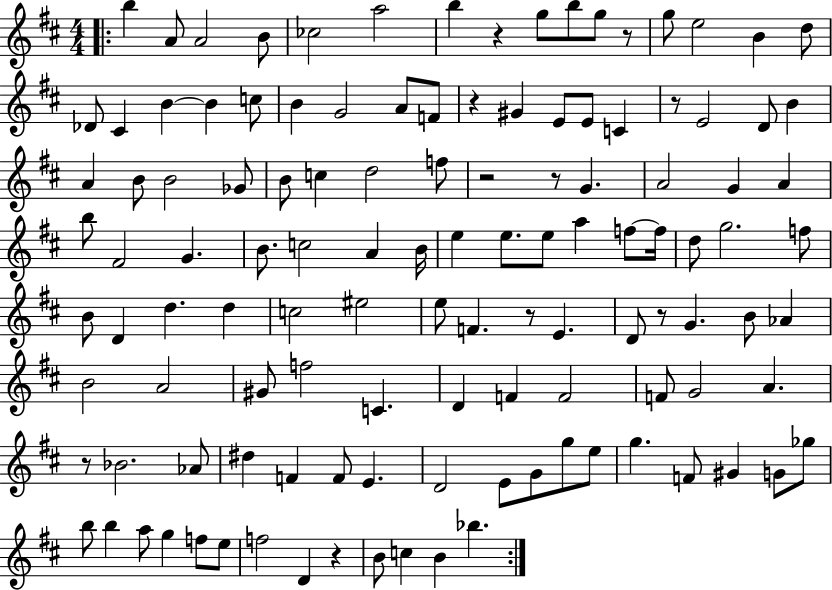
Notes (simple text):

B5/q A4/e A4/h B4/e Cb5/h A5/h B5/q R/q G5/e B5/e G5/e R/e G5/e E5/h B4/q D5/e Db4/e C#4/q B4/q B4/q C5/e B4/q G4/h A4/e F4/e R/q G#4/q E4/e E4/e C4/q R/e E4/h D4/e B4/q A4/q B4/e B4/h Gb4/e B4/e C5/q D5/h F5/e R/h R/e G4/q. A4/h G4/q A4/q B5/e F#4/h G4/q. B4/e. C5/h A4/q B4/s E5/q E5/e. E5/e A5/q F5/e F5/s D5/e G5/h. F5/e B4/e D4/q D5/q. D5/q C5/h E#5/h E5/e F4/q. R/e E4/q. D4/e R/e G4/q. B4/e Ab4/q B4/h A4/h G#4/e F5/h C4/q. D4/q F4/q F4/h F4/e G4/h A4/q. R/e Bb4/h. Ab4/e D#5/q F4/q F4/e E4/q. D4/h E4/e G4/e G5/e E5/e G5/q. F4/e G#4/q G4/e Gb5/e B5/e B5/q A5/e G5/q F5/e E5/e F5/h D4/q R/q B4/e C5/q B4/q Bb5/q.